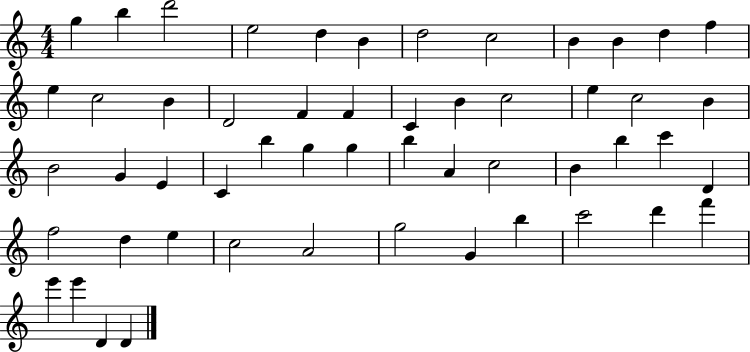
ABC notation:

X:1
T:
M:4/4
L:1/8
K:C
g2 b2 d'4 | e4 d2 B2 | d4 c4 | B2 B2 d2 f2 |
e2 c4 B2 | D4 F2 F2 | C2 B2 c4 | e2 c4 B2 |
B4 G2 E2 | C2 b2 g2 g2 | b2 A2 c4 | B2 b2 c'2 D2 |
f4 d2 e2 | c4 A4 | g4 G2 b2 | c'4 d'2 f'2 |
e'2 e'2 D2 D2 |]